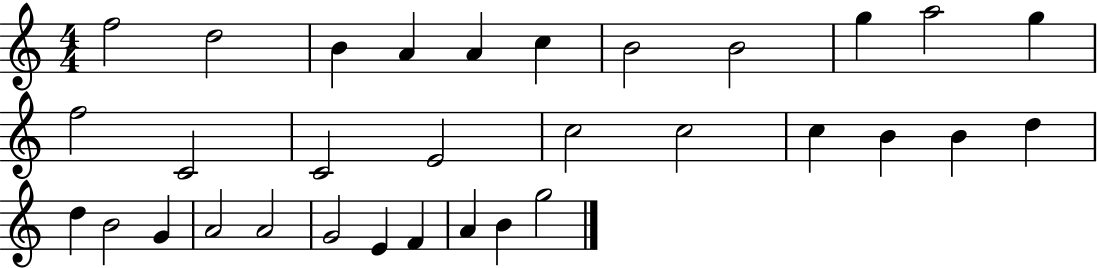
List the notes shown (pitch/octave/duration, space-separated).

F5/h D5/h B4/q A4/q A4/q C5/q B4/h B4/h G5/q A5/h G5/q F5/h C4/h C4/h E4/h C5/h C5/h C5/q B4/q B4/q D5/q D5/q B4/h G4/q A4/h A4/h G4/h E4/q F4/q A4/q B4/q G5/h